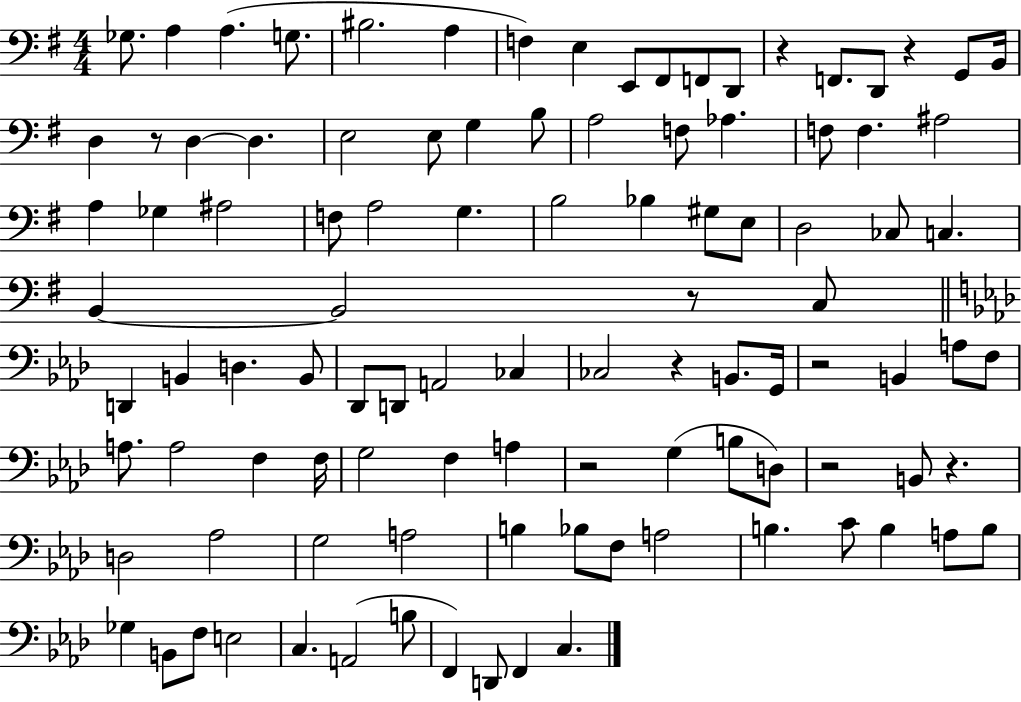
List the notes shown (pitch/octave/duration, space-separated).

Gb3/e. A3/q A3/q. G3/e. B#3/h. A3/q F3/q E3/q E2/e F#2/e F2/e D2/e R/q F2/e. D2/e R/q G2/e B2/s D3/q R/e D3/q D3/q. E3/h E3/e G3/q B3/e A3/h F3/e Ab3/q. F3/e F3/q. A#3/h A3/q Gb3/q A#3/h F3/e A3/h G3/q. B3/h Bb3/q G#3/e E3/e D3/h Cb3/e C3/q. B2/q B2/h R/e C3/e D2/q B2/q D3/q. B2/e Db2/e D2/e A2/h Cb3/q Cb3/h R/q B2/e. G2/s R/h B2/q A3/e F3/e A3/e. A3/h F3/q F3/s G3/h F3/q A3/q R/h G3/q B3/e D3/e R/h B2/e R/q. D3/h Ab3/h G3/h A3/h B3/q Bb3/e F3/e A3/h B3/q. C4/e B3/q A3/e B3/e Gb3/q B2/e F3/e E3/h C3/q. A2/h B3/e F2/q D2/e F2/q C3/q.